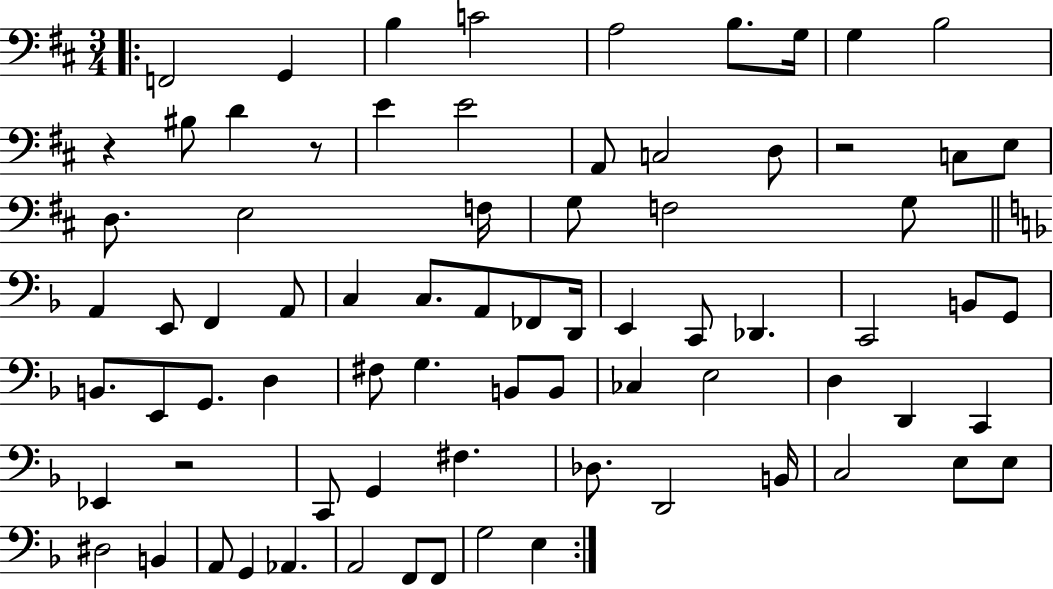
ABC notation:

X:1
T:
M:3/4
L:1/8
K:D clef=bass
|: =F,,4 G,,2 | B,2 =C4 | A,4 B,3/2 G,/2 | G,2 B,4 |
z2 ^B, D2 z | E2 E4 | A,, =C,4 D, | z4 =C, E, |
D,3/2 E,4 =F,/2 | G, =F,4 G, ||
K:Dm clef=bass
A,,2 E,, F,,2 A,, | C,2 C,3/2 A,, _F,, D,,/2 | E,,2 C,, _D,,3 | C,,4 =B,, G,, |
=B,,3/2 E,, G,,3/2 D,2 | ^F, G,3 =B,, =B,, | _C,2 E,4 | D,2 D,,2 C,,2 |
_E,,2 z4 | C,, G,,2 ^F,3 | _D,3/2 =D,,4 =B,,/2 | C,4 E, E, |
^D,4 =B,,2 | A,, G,,2 _A,,3 | A,,4 F,, F,, | G,4 E,2 :|